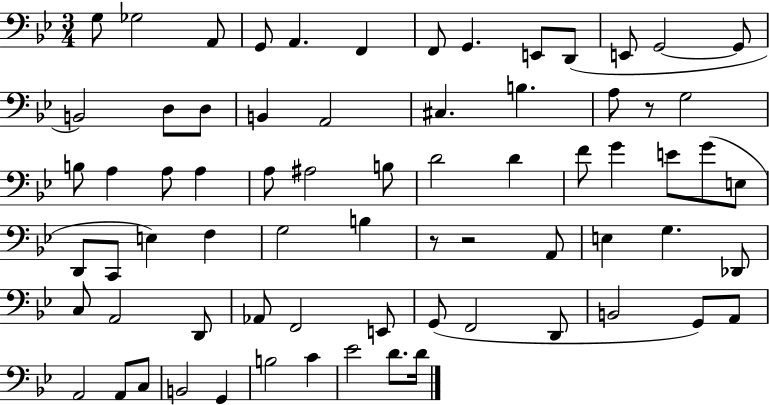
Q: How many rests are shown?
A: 3